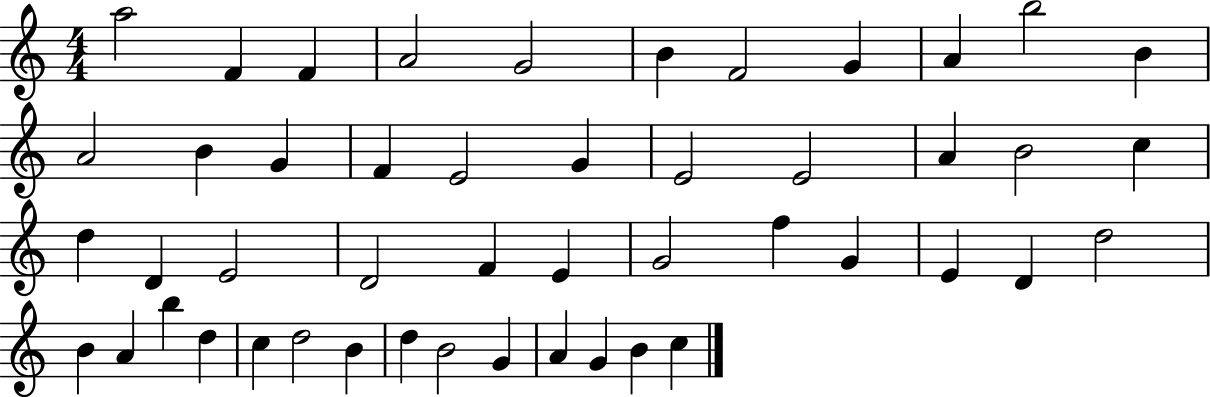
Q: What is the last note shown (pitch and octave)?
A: C5